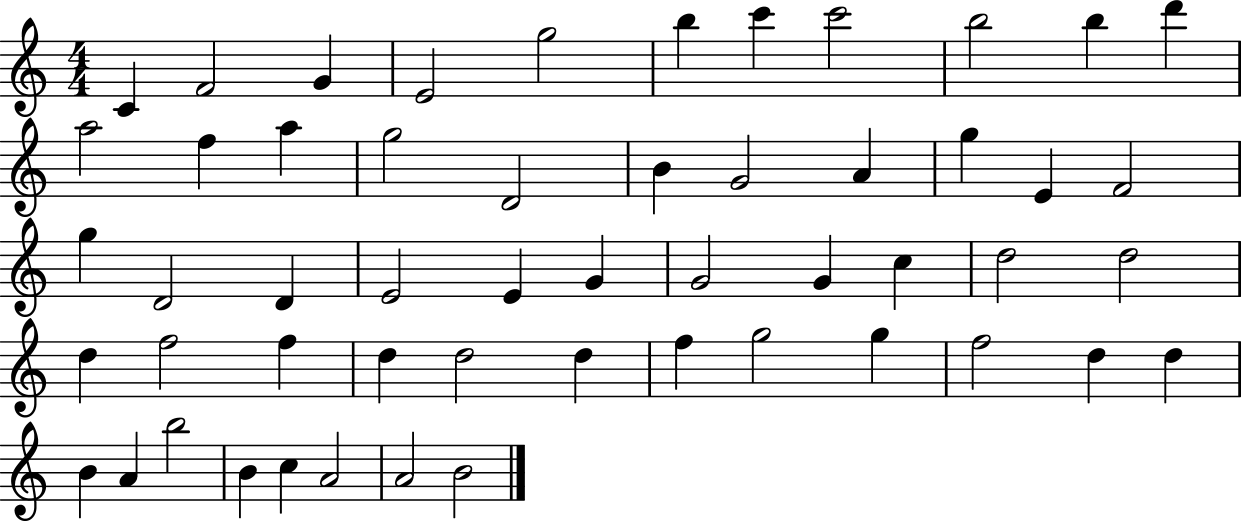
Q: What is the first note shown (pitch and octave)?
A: C4